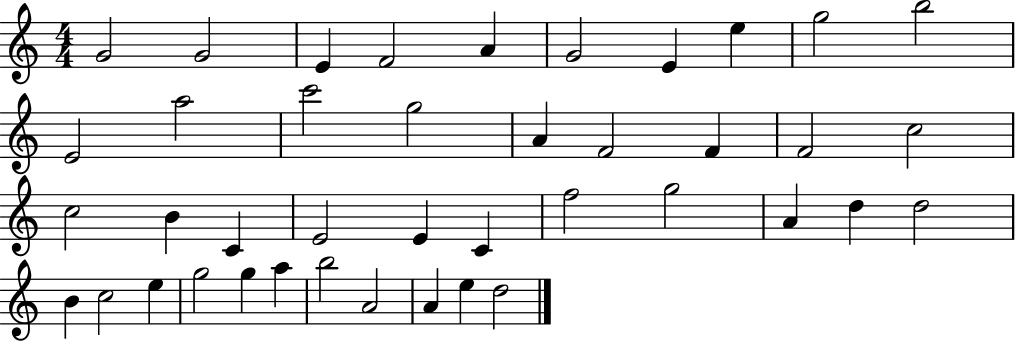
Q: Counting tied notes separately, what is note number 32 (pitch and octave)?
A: C5